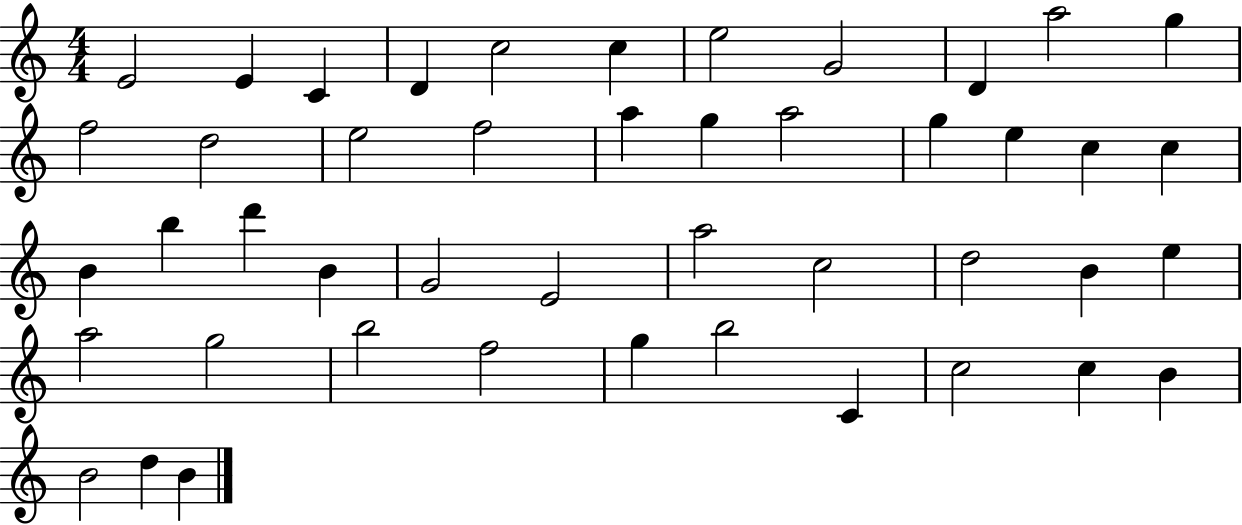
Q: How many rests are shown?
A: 0